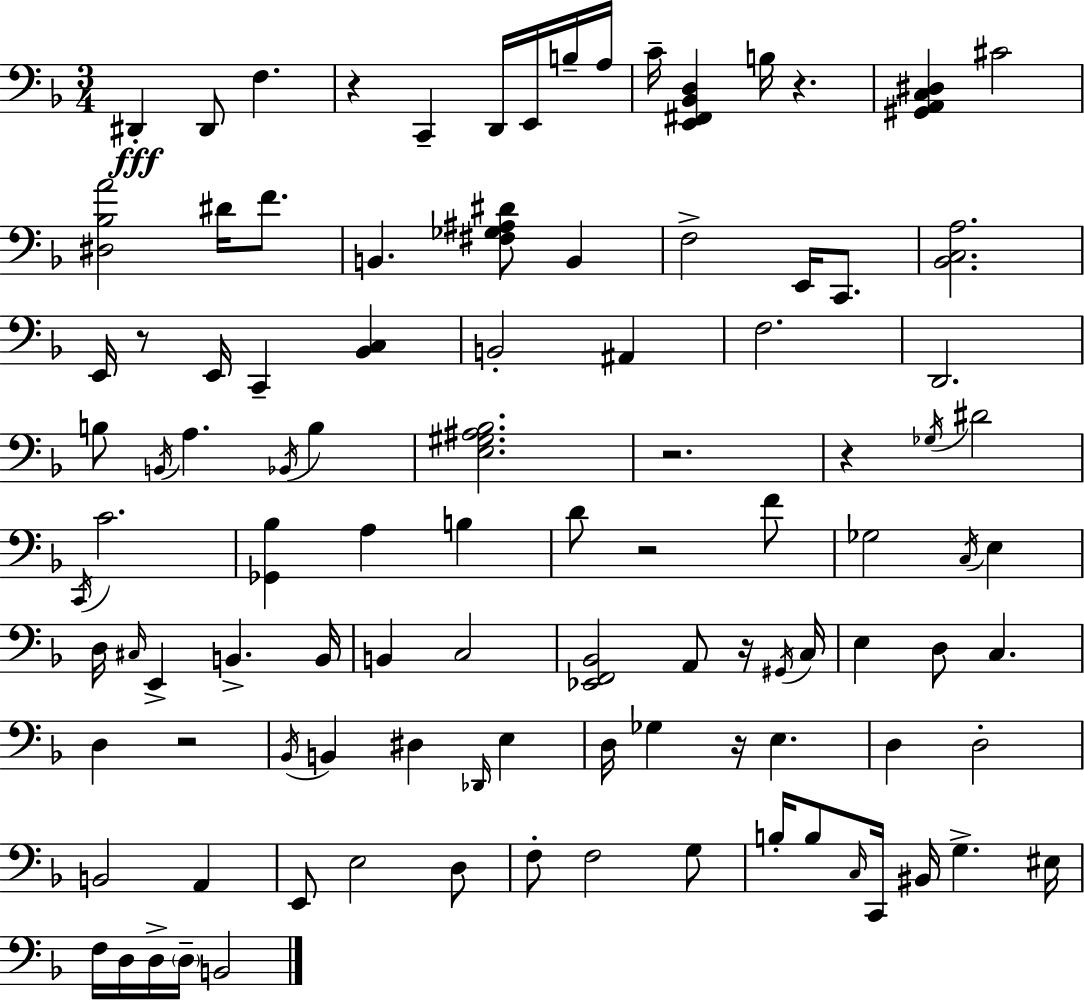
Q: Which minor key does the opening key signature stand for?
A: D minor